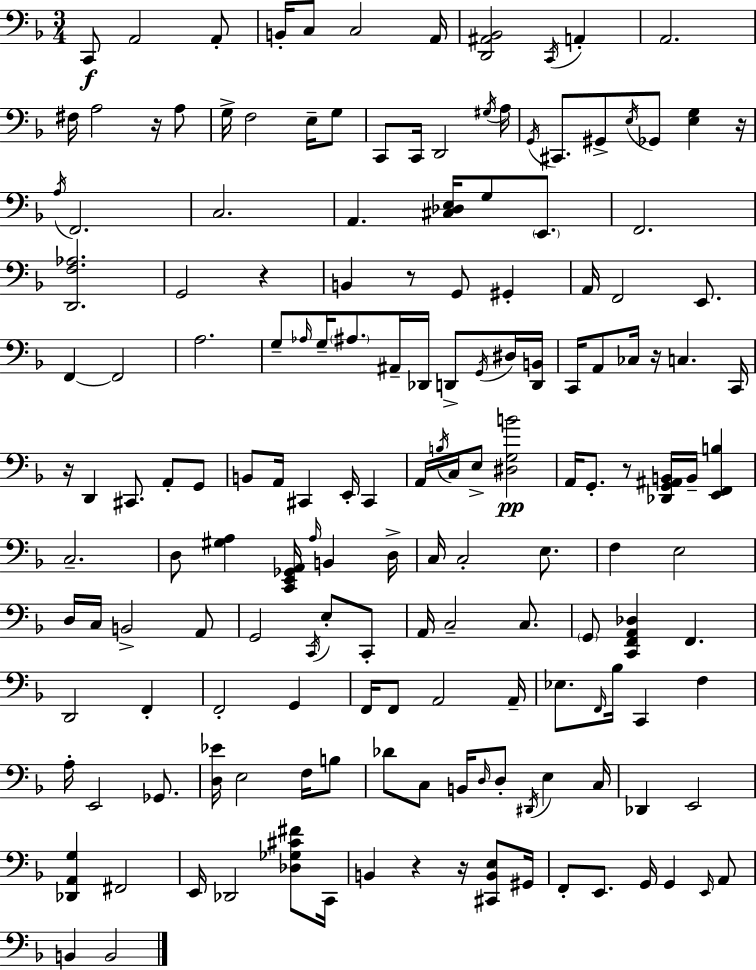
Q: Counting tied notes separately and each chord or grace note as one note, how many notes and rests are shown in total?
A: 164